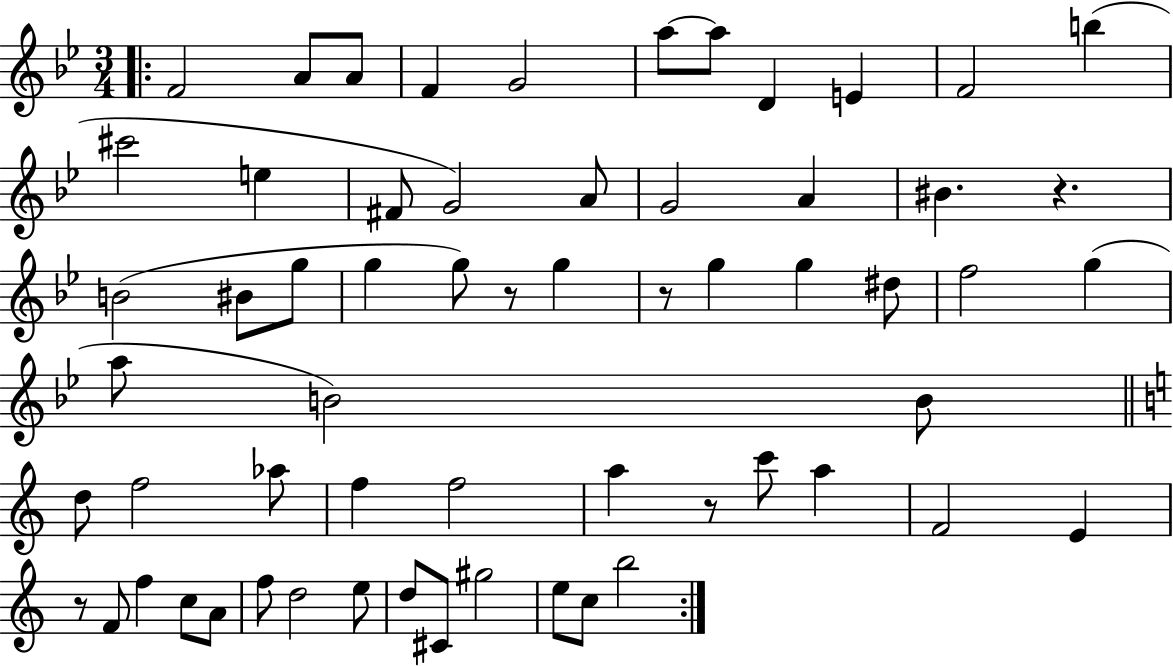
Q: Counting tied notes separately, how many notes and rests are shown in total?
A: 61